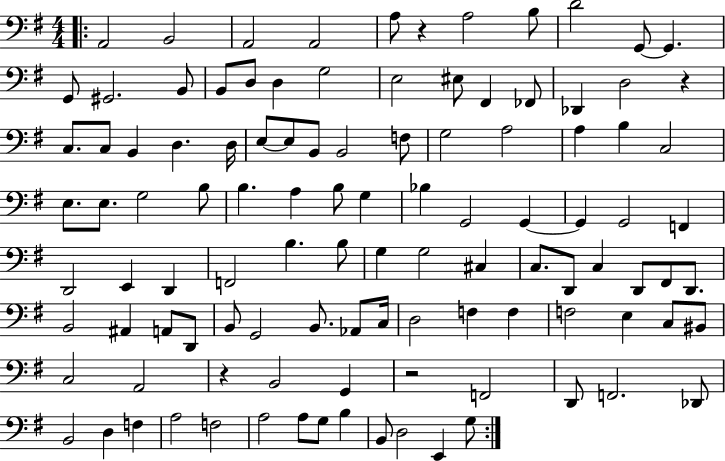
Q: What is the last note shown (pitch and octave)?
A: G3